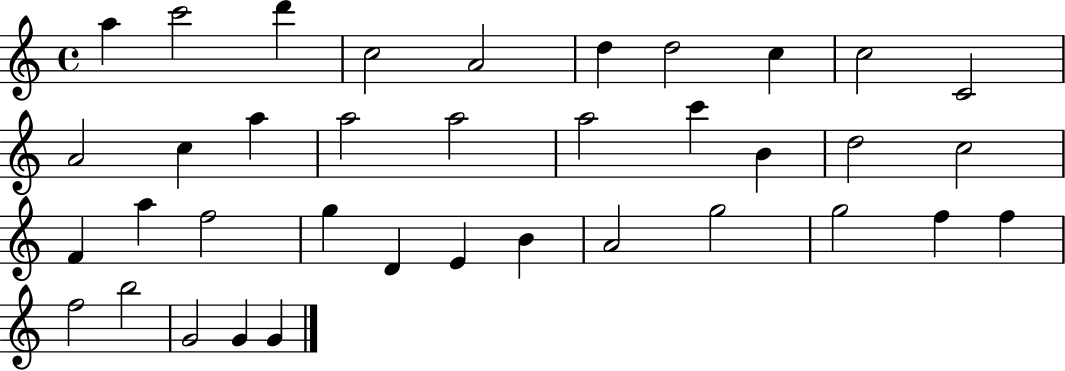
{
  \clef treble
  \time 4/4
  \defaultTimeSignature
  \key c \major
  a''4 c'''2 d'''4 | c''2 a'2 | d''4 d''2 c''4 | c''2 c'2 | \break a'2 c''4 a''4 | a''2 a''2 | a''2 c'''4 b'4 | d''2 c''2 | \break f'4 a''4 f''2 | g''4 d'4 e'4 b'4 | a'2 g''2 | g''2 f''4 f''4 | \break f''2 b''2 | g'2 g'4 g'4 | \bar "|."
}